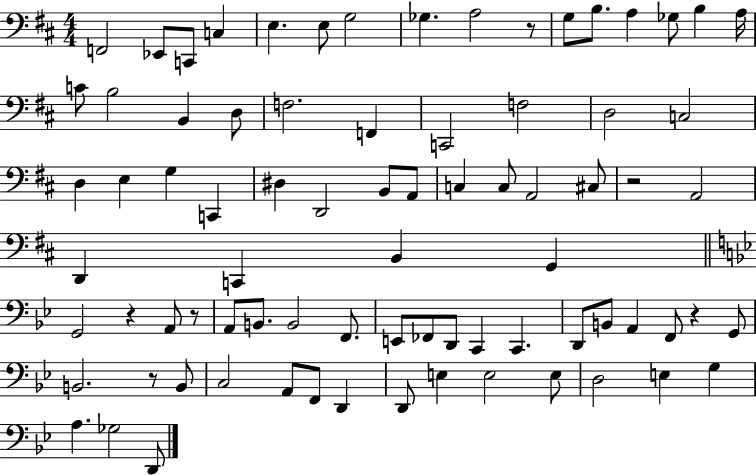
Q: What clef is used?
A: bass